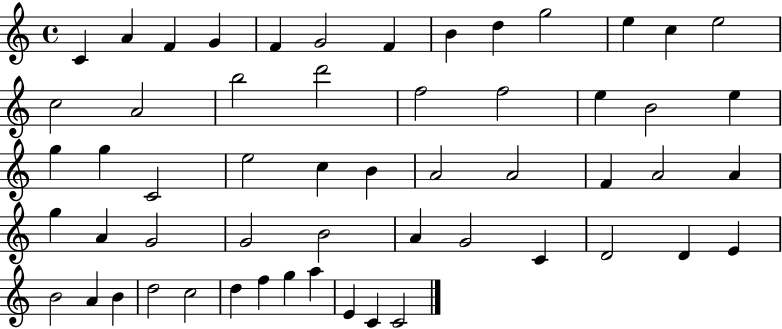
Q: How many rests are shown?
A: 0